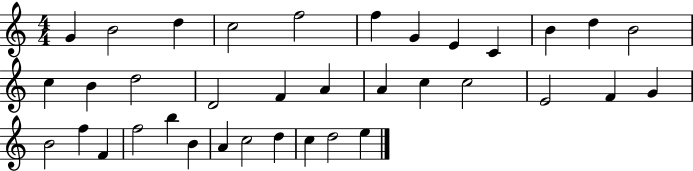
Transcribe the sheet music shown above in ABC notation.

X:1
T:
M:4/4
L:1/8
K:C
G2 B4 d2 | c4 f4 | f2 G2 E2 C2 | B2 d2 B4 |
c2 B2 d4 | D4 F2 A2 | A2 c2 c4 | E4 F2 G2 |
B4 f2 F2 | f4 b2 B2 | A2 c4 d2 | c2 d4 e2 |]